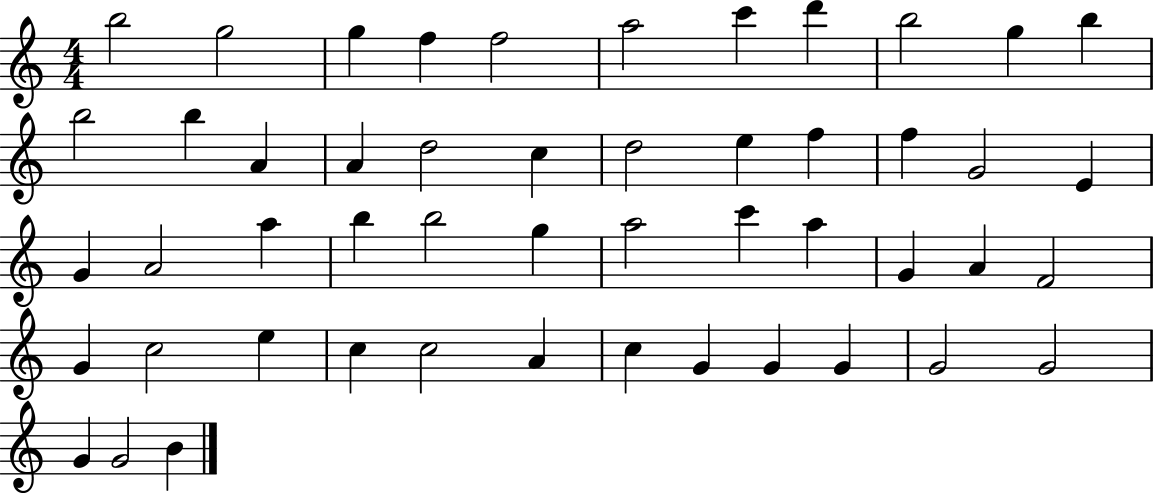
{
  \clef treble
  \numericTimeSignature
  \time 4/4
  \key c \major
  b''2 g''2 | g''4 f''4 f''2 | a''2 c'''4 d'''4 | b''2 g''4 b''4 | \break b''2 b''4 a'4 | a'4 d''2 c''4 | d''2 e''4 f''4 | f''4 g'2 e'4 | \break g'4 a'2 a''4 | b''4 b''2 g''4 | a''2 c'''4 a''4 | g'4 a'4 f'2 | \break g'4 c''2 e''4 | c''4 c''2 a'4 | c''4 g'4 g'4 g'4 | g'2 g'2 | \break g'4 g'2 b'4 | \bar "|."
}